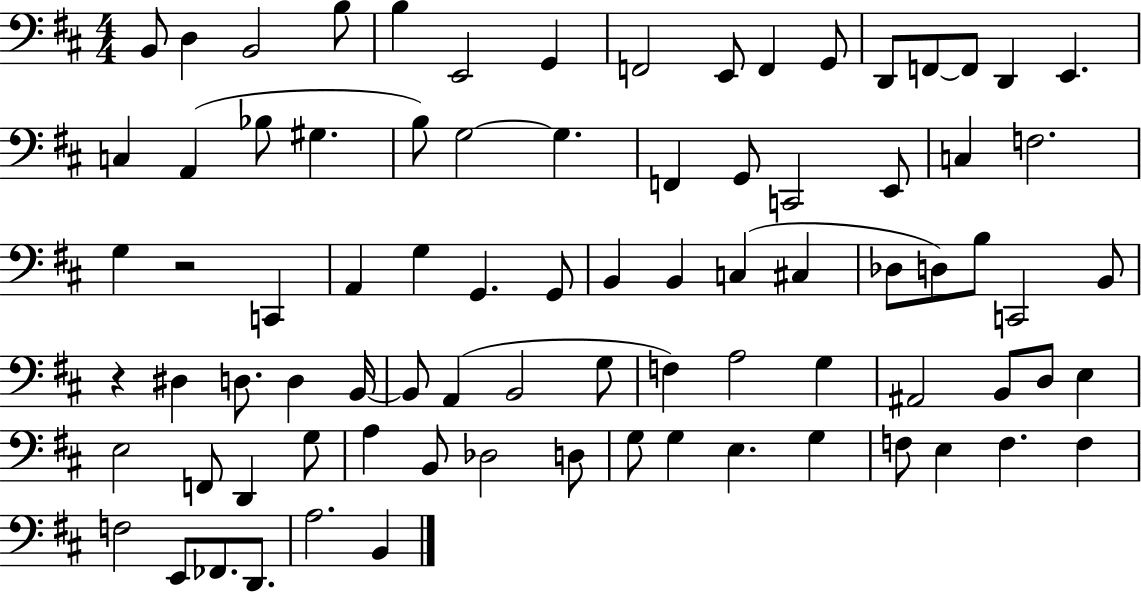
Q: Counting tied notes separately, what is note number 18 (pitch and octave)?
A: A2